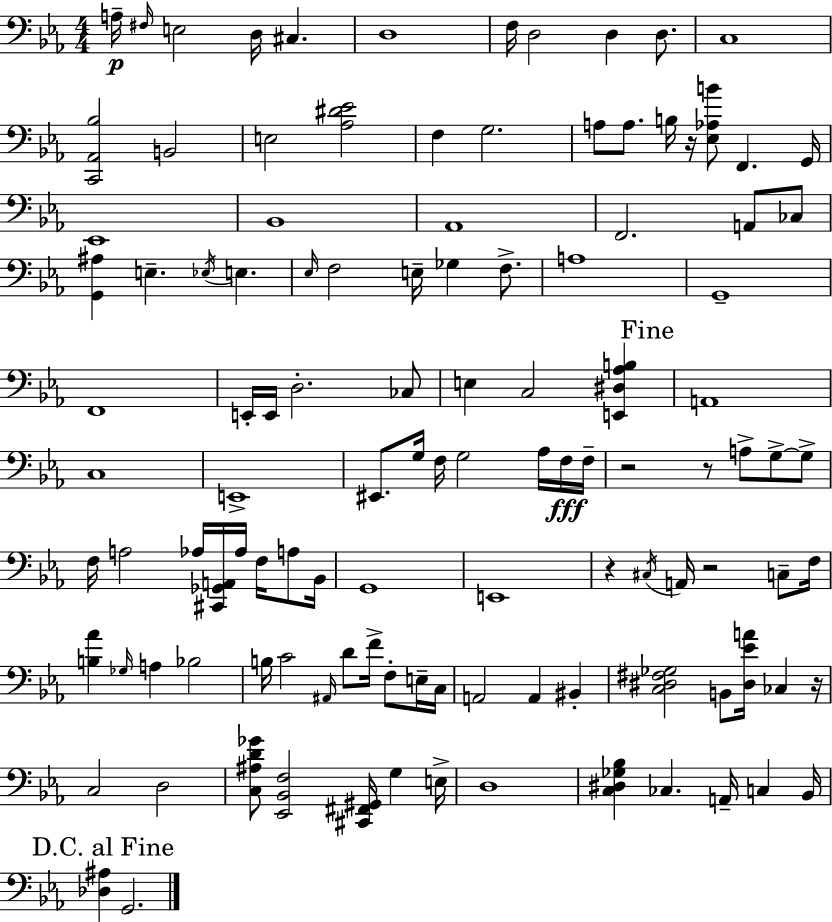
A3/s {F#3/s} E3/h D3/s C#3/q. D3/w F3/s D3/h D3/q D3/e. C3/w [C2,Ab2,Bb3]/h B2/h E3/h [Ab3,D#4,Eb4]/h F3/q G3/h. A3/e A3/e. B3/s R/s [Eb3,Ab3,B4]/e F2/q. G2/s Eb2/w Bb2/w Ab2/w F2/h. A2/e Cb3/e [G2,A#3]/q E3/q. {Eb3/s} E3/q. {Eb3/s} F3/h E3/s Gb3/q F3/e. A3/w G2/w F2/w E2/s E2/s D3/h. Cb3/e E3/q C3/h [E2,D#3,Ab3,B3]/q A2/w C3/w E2/w E#2/e. G3/s F3/s G3/h Ab3/s F3/s F3/s R/h R/e A3/e G3/e G3/e F3/s A3/h Ab3/s [C#2,Gb2,A2]/s Ab3/s F3/s A3/e Bb2/s G2/w E2/w R/q {C#3/s} A2/s R/h C3/e F3/s [B3,Ab4]/q {Gb3/s} A3/q Bb3/h B3/s C4/h {A#2/s} D4/e F4/s F3/e E3/s C3/s A2/h A2/q B#2/q [C3,D#3,F#3,Gb3]/h B2/e [D#3,Eb4,A4]/s Cb3/q R/s C3/h D3/h [C3,A#3,D4,Gb4]/e [Eb2,Bb2,F3]/h [C#2,F#2,G#2]/s G3/q E3/s D3/w [C3,D#3,Gb3,Bb3]/q Cb3/q. A2/s C3/q Bb2/s [Db3,A#3]/q G2/h.